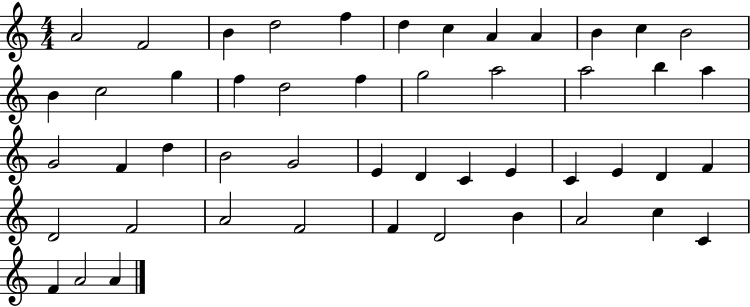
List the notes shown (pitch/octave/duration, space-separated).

A4/h F4/h B4/q D5/h F5/q D5/q C5/q A4/q A4/q B4/q C5/q B4/h B4/q C5/h G5/q F5/q D5/h F5/q G5/h A5/h A5/h B5/q A5/q G4/h F4/q D5/q B4/h G4/h E4/q D4/q C4/q E4/q C4/q E4/q D4/q F4/q D4/h F4/h A4/h F4/h F4/q D4/h B4/q A4/h C5/q C4/q F4/q A4/h A4/q